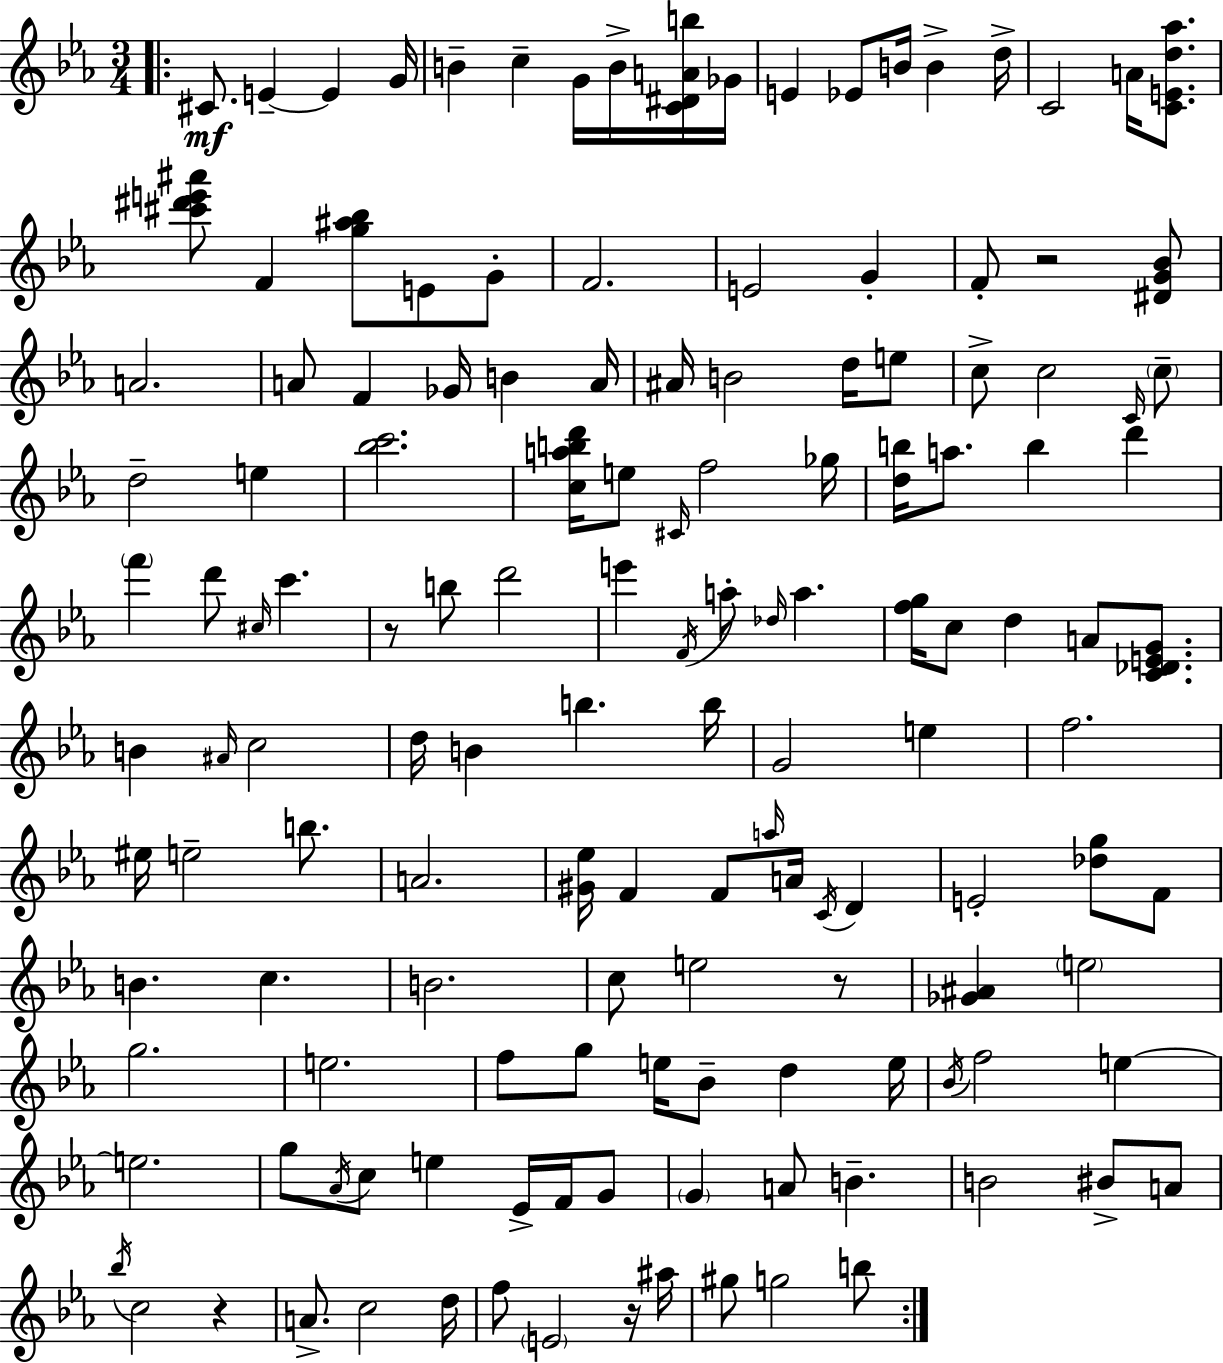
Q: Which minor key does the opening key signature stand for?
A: C minor